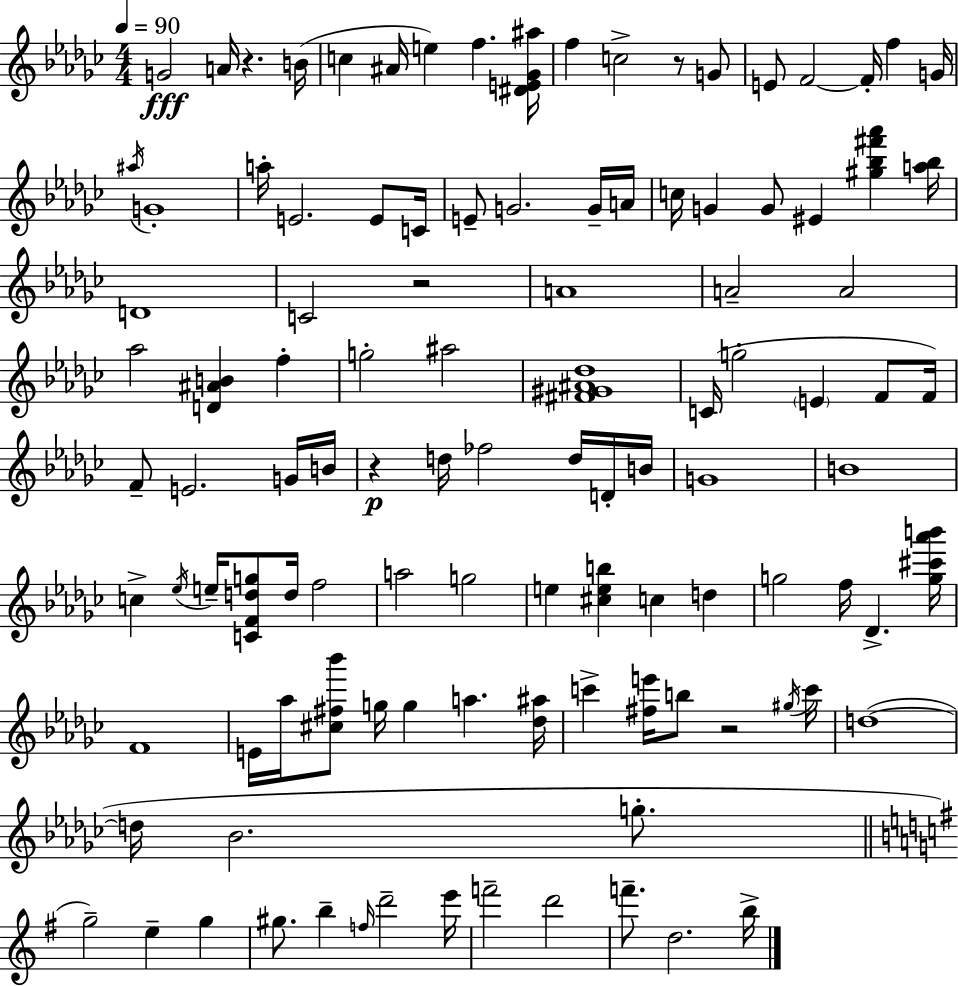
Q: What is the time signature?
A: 4/4